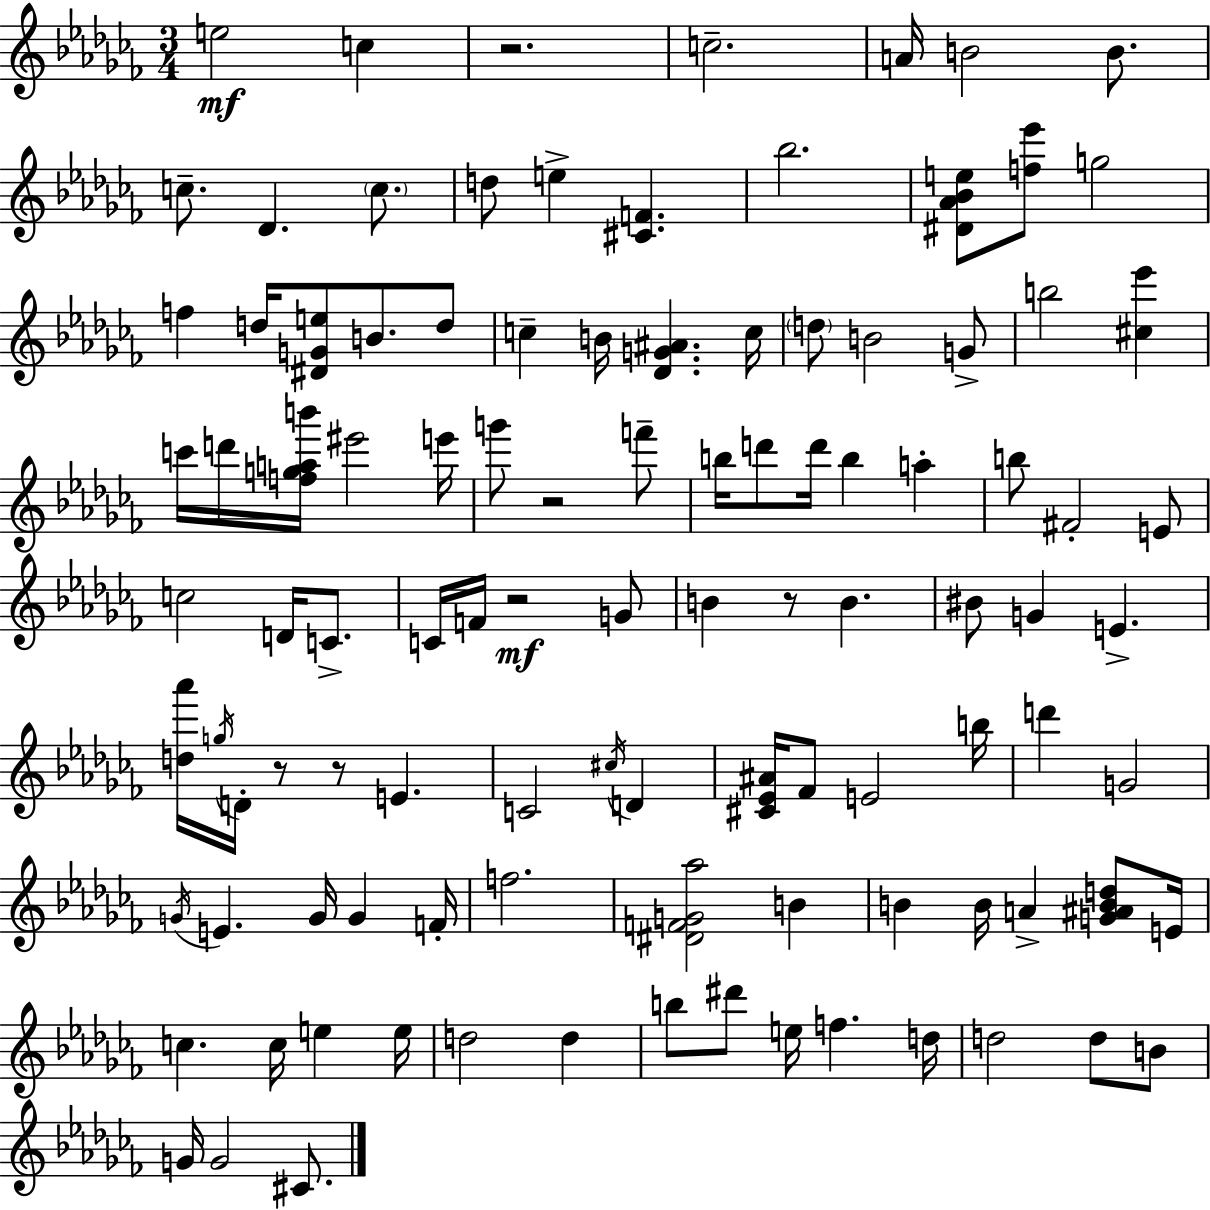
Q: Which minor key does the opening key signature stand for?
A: Ab minor